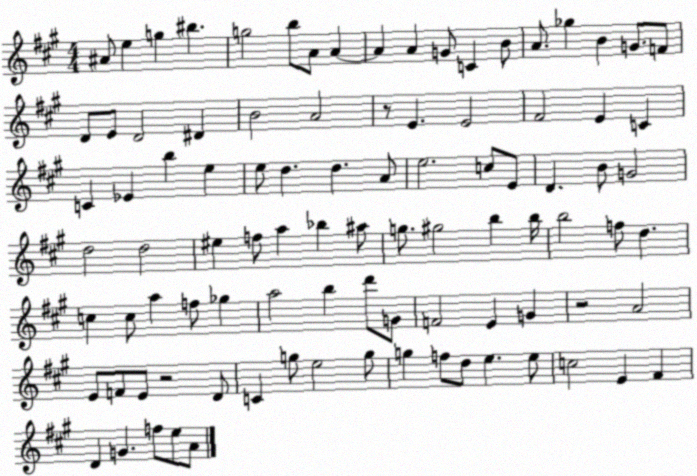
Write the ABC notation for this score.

X:1
T:
M:4/4
L:1/8
K:A
^A e2 =g2 ^b3 | =g4 b A A2- | A2 A2 =G =C2 B | A3/2 _g2 B2 =G3/2 =F |
D E D4 ^D2 | B4 A4 | z E3 E4 | F4 E2 =C2 |
=C2 _E2 b2 =e2 | e d3 d3 A | e6 =c E | D3 B =G4 |
d4 d4 | ^e2 =f a2 _b2 ^a | =g3/2 ^g4 b2 b/2 | b4 =f d3 |
=c2 =c a2 =f _g2 | a4 b2 d' =G | =F4 E2 =G2 | z4 A4 |
E =F E z4 D | =C2 =g e4 =g | =g2 =f d e3 e | =c4 E2 F2 |
D2 =G3 =f e A |]